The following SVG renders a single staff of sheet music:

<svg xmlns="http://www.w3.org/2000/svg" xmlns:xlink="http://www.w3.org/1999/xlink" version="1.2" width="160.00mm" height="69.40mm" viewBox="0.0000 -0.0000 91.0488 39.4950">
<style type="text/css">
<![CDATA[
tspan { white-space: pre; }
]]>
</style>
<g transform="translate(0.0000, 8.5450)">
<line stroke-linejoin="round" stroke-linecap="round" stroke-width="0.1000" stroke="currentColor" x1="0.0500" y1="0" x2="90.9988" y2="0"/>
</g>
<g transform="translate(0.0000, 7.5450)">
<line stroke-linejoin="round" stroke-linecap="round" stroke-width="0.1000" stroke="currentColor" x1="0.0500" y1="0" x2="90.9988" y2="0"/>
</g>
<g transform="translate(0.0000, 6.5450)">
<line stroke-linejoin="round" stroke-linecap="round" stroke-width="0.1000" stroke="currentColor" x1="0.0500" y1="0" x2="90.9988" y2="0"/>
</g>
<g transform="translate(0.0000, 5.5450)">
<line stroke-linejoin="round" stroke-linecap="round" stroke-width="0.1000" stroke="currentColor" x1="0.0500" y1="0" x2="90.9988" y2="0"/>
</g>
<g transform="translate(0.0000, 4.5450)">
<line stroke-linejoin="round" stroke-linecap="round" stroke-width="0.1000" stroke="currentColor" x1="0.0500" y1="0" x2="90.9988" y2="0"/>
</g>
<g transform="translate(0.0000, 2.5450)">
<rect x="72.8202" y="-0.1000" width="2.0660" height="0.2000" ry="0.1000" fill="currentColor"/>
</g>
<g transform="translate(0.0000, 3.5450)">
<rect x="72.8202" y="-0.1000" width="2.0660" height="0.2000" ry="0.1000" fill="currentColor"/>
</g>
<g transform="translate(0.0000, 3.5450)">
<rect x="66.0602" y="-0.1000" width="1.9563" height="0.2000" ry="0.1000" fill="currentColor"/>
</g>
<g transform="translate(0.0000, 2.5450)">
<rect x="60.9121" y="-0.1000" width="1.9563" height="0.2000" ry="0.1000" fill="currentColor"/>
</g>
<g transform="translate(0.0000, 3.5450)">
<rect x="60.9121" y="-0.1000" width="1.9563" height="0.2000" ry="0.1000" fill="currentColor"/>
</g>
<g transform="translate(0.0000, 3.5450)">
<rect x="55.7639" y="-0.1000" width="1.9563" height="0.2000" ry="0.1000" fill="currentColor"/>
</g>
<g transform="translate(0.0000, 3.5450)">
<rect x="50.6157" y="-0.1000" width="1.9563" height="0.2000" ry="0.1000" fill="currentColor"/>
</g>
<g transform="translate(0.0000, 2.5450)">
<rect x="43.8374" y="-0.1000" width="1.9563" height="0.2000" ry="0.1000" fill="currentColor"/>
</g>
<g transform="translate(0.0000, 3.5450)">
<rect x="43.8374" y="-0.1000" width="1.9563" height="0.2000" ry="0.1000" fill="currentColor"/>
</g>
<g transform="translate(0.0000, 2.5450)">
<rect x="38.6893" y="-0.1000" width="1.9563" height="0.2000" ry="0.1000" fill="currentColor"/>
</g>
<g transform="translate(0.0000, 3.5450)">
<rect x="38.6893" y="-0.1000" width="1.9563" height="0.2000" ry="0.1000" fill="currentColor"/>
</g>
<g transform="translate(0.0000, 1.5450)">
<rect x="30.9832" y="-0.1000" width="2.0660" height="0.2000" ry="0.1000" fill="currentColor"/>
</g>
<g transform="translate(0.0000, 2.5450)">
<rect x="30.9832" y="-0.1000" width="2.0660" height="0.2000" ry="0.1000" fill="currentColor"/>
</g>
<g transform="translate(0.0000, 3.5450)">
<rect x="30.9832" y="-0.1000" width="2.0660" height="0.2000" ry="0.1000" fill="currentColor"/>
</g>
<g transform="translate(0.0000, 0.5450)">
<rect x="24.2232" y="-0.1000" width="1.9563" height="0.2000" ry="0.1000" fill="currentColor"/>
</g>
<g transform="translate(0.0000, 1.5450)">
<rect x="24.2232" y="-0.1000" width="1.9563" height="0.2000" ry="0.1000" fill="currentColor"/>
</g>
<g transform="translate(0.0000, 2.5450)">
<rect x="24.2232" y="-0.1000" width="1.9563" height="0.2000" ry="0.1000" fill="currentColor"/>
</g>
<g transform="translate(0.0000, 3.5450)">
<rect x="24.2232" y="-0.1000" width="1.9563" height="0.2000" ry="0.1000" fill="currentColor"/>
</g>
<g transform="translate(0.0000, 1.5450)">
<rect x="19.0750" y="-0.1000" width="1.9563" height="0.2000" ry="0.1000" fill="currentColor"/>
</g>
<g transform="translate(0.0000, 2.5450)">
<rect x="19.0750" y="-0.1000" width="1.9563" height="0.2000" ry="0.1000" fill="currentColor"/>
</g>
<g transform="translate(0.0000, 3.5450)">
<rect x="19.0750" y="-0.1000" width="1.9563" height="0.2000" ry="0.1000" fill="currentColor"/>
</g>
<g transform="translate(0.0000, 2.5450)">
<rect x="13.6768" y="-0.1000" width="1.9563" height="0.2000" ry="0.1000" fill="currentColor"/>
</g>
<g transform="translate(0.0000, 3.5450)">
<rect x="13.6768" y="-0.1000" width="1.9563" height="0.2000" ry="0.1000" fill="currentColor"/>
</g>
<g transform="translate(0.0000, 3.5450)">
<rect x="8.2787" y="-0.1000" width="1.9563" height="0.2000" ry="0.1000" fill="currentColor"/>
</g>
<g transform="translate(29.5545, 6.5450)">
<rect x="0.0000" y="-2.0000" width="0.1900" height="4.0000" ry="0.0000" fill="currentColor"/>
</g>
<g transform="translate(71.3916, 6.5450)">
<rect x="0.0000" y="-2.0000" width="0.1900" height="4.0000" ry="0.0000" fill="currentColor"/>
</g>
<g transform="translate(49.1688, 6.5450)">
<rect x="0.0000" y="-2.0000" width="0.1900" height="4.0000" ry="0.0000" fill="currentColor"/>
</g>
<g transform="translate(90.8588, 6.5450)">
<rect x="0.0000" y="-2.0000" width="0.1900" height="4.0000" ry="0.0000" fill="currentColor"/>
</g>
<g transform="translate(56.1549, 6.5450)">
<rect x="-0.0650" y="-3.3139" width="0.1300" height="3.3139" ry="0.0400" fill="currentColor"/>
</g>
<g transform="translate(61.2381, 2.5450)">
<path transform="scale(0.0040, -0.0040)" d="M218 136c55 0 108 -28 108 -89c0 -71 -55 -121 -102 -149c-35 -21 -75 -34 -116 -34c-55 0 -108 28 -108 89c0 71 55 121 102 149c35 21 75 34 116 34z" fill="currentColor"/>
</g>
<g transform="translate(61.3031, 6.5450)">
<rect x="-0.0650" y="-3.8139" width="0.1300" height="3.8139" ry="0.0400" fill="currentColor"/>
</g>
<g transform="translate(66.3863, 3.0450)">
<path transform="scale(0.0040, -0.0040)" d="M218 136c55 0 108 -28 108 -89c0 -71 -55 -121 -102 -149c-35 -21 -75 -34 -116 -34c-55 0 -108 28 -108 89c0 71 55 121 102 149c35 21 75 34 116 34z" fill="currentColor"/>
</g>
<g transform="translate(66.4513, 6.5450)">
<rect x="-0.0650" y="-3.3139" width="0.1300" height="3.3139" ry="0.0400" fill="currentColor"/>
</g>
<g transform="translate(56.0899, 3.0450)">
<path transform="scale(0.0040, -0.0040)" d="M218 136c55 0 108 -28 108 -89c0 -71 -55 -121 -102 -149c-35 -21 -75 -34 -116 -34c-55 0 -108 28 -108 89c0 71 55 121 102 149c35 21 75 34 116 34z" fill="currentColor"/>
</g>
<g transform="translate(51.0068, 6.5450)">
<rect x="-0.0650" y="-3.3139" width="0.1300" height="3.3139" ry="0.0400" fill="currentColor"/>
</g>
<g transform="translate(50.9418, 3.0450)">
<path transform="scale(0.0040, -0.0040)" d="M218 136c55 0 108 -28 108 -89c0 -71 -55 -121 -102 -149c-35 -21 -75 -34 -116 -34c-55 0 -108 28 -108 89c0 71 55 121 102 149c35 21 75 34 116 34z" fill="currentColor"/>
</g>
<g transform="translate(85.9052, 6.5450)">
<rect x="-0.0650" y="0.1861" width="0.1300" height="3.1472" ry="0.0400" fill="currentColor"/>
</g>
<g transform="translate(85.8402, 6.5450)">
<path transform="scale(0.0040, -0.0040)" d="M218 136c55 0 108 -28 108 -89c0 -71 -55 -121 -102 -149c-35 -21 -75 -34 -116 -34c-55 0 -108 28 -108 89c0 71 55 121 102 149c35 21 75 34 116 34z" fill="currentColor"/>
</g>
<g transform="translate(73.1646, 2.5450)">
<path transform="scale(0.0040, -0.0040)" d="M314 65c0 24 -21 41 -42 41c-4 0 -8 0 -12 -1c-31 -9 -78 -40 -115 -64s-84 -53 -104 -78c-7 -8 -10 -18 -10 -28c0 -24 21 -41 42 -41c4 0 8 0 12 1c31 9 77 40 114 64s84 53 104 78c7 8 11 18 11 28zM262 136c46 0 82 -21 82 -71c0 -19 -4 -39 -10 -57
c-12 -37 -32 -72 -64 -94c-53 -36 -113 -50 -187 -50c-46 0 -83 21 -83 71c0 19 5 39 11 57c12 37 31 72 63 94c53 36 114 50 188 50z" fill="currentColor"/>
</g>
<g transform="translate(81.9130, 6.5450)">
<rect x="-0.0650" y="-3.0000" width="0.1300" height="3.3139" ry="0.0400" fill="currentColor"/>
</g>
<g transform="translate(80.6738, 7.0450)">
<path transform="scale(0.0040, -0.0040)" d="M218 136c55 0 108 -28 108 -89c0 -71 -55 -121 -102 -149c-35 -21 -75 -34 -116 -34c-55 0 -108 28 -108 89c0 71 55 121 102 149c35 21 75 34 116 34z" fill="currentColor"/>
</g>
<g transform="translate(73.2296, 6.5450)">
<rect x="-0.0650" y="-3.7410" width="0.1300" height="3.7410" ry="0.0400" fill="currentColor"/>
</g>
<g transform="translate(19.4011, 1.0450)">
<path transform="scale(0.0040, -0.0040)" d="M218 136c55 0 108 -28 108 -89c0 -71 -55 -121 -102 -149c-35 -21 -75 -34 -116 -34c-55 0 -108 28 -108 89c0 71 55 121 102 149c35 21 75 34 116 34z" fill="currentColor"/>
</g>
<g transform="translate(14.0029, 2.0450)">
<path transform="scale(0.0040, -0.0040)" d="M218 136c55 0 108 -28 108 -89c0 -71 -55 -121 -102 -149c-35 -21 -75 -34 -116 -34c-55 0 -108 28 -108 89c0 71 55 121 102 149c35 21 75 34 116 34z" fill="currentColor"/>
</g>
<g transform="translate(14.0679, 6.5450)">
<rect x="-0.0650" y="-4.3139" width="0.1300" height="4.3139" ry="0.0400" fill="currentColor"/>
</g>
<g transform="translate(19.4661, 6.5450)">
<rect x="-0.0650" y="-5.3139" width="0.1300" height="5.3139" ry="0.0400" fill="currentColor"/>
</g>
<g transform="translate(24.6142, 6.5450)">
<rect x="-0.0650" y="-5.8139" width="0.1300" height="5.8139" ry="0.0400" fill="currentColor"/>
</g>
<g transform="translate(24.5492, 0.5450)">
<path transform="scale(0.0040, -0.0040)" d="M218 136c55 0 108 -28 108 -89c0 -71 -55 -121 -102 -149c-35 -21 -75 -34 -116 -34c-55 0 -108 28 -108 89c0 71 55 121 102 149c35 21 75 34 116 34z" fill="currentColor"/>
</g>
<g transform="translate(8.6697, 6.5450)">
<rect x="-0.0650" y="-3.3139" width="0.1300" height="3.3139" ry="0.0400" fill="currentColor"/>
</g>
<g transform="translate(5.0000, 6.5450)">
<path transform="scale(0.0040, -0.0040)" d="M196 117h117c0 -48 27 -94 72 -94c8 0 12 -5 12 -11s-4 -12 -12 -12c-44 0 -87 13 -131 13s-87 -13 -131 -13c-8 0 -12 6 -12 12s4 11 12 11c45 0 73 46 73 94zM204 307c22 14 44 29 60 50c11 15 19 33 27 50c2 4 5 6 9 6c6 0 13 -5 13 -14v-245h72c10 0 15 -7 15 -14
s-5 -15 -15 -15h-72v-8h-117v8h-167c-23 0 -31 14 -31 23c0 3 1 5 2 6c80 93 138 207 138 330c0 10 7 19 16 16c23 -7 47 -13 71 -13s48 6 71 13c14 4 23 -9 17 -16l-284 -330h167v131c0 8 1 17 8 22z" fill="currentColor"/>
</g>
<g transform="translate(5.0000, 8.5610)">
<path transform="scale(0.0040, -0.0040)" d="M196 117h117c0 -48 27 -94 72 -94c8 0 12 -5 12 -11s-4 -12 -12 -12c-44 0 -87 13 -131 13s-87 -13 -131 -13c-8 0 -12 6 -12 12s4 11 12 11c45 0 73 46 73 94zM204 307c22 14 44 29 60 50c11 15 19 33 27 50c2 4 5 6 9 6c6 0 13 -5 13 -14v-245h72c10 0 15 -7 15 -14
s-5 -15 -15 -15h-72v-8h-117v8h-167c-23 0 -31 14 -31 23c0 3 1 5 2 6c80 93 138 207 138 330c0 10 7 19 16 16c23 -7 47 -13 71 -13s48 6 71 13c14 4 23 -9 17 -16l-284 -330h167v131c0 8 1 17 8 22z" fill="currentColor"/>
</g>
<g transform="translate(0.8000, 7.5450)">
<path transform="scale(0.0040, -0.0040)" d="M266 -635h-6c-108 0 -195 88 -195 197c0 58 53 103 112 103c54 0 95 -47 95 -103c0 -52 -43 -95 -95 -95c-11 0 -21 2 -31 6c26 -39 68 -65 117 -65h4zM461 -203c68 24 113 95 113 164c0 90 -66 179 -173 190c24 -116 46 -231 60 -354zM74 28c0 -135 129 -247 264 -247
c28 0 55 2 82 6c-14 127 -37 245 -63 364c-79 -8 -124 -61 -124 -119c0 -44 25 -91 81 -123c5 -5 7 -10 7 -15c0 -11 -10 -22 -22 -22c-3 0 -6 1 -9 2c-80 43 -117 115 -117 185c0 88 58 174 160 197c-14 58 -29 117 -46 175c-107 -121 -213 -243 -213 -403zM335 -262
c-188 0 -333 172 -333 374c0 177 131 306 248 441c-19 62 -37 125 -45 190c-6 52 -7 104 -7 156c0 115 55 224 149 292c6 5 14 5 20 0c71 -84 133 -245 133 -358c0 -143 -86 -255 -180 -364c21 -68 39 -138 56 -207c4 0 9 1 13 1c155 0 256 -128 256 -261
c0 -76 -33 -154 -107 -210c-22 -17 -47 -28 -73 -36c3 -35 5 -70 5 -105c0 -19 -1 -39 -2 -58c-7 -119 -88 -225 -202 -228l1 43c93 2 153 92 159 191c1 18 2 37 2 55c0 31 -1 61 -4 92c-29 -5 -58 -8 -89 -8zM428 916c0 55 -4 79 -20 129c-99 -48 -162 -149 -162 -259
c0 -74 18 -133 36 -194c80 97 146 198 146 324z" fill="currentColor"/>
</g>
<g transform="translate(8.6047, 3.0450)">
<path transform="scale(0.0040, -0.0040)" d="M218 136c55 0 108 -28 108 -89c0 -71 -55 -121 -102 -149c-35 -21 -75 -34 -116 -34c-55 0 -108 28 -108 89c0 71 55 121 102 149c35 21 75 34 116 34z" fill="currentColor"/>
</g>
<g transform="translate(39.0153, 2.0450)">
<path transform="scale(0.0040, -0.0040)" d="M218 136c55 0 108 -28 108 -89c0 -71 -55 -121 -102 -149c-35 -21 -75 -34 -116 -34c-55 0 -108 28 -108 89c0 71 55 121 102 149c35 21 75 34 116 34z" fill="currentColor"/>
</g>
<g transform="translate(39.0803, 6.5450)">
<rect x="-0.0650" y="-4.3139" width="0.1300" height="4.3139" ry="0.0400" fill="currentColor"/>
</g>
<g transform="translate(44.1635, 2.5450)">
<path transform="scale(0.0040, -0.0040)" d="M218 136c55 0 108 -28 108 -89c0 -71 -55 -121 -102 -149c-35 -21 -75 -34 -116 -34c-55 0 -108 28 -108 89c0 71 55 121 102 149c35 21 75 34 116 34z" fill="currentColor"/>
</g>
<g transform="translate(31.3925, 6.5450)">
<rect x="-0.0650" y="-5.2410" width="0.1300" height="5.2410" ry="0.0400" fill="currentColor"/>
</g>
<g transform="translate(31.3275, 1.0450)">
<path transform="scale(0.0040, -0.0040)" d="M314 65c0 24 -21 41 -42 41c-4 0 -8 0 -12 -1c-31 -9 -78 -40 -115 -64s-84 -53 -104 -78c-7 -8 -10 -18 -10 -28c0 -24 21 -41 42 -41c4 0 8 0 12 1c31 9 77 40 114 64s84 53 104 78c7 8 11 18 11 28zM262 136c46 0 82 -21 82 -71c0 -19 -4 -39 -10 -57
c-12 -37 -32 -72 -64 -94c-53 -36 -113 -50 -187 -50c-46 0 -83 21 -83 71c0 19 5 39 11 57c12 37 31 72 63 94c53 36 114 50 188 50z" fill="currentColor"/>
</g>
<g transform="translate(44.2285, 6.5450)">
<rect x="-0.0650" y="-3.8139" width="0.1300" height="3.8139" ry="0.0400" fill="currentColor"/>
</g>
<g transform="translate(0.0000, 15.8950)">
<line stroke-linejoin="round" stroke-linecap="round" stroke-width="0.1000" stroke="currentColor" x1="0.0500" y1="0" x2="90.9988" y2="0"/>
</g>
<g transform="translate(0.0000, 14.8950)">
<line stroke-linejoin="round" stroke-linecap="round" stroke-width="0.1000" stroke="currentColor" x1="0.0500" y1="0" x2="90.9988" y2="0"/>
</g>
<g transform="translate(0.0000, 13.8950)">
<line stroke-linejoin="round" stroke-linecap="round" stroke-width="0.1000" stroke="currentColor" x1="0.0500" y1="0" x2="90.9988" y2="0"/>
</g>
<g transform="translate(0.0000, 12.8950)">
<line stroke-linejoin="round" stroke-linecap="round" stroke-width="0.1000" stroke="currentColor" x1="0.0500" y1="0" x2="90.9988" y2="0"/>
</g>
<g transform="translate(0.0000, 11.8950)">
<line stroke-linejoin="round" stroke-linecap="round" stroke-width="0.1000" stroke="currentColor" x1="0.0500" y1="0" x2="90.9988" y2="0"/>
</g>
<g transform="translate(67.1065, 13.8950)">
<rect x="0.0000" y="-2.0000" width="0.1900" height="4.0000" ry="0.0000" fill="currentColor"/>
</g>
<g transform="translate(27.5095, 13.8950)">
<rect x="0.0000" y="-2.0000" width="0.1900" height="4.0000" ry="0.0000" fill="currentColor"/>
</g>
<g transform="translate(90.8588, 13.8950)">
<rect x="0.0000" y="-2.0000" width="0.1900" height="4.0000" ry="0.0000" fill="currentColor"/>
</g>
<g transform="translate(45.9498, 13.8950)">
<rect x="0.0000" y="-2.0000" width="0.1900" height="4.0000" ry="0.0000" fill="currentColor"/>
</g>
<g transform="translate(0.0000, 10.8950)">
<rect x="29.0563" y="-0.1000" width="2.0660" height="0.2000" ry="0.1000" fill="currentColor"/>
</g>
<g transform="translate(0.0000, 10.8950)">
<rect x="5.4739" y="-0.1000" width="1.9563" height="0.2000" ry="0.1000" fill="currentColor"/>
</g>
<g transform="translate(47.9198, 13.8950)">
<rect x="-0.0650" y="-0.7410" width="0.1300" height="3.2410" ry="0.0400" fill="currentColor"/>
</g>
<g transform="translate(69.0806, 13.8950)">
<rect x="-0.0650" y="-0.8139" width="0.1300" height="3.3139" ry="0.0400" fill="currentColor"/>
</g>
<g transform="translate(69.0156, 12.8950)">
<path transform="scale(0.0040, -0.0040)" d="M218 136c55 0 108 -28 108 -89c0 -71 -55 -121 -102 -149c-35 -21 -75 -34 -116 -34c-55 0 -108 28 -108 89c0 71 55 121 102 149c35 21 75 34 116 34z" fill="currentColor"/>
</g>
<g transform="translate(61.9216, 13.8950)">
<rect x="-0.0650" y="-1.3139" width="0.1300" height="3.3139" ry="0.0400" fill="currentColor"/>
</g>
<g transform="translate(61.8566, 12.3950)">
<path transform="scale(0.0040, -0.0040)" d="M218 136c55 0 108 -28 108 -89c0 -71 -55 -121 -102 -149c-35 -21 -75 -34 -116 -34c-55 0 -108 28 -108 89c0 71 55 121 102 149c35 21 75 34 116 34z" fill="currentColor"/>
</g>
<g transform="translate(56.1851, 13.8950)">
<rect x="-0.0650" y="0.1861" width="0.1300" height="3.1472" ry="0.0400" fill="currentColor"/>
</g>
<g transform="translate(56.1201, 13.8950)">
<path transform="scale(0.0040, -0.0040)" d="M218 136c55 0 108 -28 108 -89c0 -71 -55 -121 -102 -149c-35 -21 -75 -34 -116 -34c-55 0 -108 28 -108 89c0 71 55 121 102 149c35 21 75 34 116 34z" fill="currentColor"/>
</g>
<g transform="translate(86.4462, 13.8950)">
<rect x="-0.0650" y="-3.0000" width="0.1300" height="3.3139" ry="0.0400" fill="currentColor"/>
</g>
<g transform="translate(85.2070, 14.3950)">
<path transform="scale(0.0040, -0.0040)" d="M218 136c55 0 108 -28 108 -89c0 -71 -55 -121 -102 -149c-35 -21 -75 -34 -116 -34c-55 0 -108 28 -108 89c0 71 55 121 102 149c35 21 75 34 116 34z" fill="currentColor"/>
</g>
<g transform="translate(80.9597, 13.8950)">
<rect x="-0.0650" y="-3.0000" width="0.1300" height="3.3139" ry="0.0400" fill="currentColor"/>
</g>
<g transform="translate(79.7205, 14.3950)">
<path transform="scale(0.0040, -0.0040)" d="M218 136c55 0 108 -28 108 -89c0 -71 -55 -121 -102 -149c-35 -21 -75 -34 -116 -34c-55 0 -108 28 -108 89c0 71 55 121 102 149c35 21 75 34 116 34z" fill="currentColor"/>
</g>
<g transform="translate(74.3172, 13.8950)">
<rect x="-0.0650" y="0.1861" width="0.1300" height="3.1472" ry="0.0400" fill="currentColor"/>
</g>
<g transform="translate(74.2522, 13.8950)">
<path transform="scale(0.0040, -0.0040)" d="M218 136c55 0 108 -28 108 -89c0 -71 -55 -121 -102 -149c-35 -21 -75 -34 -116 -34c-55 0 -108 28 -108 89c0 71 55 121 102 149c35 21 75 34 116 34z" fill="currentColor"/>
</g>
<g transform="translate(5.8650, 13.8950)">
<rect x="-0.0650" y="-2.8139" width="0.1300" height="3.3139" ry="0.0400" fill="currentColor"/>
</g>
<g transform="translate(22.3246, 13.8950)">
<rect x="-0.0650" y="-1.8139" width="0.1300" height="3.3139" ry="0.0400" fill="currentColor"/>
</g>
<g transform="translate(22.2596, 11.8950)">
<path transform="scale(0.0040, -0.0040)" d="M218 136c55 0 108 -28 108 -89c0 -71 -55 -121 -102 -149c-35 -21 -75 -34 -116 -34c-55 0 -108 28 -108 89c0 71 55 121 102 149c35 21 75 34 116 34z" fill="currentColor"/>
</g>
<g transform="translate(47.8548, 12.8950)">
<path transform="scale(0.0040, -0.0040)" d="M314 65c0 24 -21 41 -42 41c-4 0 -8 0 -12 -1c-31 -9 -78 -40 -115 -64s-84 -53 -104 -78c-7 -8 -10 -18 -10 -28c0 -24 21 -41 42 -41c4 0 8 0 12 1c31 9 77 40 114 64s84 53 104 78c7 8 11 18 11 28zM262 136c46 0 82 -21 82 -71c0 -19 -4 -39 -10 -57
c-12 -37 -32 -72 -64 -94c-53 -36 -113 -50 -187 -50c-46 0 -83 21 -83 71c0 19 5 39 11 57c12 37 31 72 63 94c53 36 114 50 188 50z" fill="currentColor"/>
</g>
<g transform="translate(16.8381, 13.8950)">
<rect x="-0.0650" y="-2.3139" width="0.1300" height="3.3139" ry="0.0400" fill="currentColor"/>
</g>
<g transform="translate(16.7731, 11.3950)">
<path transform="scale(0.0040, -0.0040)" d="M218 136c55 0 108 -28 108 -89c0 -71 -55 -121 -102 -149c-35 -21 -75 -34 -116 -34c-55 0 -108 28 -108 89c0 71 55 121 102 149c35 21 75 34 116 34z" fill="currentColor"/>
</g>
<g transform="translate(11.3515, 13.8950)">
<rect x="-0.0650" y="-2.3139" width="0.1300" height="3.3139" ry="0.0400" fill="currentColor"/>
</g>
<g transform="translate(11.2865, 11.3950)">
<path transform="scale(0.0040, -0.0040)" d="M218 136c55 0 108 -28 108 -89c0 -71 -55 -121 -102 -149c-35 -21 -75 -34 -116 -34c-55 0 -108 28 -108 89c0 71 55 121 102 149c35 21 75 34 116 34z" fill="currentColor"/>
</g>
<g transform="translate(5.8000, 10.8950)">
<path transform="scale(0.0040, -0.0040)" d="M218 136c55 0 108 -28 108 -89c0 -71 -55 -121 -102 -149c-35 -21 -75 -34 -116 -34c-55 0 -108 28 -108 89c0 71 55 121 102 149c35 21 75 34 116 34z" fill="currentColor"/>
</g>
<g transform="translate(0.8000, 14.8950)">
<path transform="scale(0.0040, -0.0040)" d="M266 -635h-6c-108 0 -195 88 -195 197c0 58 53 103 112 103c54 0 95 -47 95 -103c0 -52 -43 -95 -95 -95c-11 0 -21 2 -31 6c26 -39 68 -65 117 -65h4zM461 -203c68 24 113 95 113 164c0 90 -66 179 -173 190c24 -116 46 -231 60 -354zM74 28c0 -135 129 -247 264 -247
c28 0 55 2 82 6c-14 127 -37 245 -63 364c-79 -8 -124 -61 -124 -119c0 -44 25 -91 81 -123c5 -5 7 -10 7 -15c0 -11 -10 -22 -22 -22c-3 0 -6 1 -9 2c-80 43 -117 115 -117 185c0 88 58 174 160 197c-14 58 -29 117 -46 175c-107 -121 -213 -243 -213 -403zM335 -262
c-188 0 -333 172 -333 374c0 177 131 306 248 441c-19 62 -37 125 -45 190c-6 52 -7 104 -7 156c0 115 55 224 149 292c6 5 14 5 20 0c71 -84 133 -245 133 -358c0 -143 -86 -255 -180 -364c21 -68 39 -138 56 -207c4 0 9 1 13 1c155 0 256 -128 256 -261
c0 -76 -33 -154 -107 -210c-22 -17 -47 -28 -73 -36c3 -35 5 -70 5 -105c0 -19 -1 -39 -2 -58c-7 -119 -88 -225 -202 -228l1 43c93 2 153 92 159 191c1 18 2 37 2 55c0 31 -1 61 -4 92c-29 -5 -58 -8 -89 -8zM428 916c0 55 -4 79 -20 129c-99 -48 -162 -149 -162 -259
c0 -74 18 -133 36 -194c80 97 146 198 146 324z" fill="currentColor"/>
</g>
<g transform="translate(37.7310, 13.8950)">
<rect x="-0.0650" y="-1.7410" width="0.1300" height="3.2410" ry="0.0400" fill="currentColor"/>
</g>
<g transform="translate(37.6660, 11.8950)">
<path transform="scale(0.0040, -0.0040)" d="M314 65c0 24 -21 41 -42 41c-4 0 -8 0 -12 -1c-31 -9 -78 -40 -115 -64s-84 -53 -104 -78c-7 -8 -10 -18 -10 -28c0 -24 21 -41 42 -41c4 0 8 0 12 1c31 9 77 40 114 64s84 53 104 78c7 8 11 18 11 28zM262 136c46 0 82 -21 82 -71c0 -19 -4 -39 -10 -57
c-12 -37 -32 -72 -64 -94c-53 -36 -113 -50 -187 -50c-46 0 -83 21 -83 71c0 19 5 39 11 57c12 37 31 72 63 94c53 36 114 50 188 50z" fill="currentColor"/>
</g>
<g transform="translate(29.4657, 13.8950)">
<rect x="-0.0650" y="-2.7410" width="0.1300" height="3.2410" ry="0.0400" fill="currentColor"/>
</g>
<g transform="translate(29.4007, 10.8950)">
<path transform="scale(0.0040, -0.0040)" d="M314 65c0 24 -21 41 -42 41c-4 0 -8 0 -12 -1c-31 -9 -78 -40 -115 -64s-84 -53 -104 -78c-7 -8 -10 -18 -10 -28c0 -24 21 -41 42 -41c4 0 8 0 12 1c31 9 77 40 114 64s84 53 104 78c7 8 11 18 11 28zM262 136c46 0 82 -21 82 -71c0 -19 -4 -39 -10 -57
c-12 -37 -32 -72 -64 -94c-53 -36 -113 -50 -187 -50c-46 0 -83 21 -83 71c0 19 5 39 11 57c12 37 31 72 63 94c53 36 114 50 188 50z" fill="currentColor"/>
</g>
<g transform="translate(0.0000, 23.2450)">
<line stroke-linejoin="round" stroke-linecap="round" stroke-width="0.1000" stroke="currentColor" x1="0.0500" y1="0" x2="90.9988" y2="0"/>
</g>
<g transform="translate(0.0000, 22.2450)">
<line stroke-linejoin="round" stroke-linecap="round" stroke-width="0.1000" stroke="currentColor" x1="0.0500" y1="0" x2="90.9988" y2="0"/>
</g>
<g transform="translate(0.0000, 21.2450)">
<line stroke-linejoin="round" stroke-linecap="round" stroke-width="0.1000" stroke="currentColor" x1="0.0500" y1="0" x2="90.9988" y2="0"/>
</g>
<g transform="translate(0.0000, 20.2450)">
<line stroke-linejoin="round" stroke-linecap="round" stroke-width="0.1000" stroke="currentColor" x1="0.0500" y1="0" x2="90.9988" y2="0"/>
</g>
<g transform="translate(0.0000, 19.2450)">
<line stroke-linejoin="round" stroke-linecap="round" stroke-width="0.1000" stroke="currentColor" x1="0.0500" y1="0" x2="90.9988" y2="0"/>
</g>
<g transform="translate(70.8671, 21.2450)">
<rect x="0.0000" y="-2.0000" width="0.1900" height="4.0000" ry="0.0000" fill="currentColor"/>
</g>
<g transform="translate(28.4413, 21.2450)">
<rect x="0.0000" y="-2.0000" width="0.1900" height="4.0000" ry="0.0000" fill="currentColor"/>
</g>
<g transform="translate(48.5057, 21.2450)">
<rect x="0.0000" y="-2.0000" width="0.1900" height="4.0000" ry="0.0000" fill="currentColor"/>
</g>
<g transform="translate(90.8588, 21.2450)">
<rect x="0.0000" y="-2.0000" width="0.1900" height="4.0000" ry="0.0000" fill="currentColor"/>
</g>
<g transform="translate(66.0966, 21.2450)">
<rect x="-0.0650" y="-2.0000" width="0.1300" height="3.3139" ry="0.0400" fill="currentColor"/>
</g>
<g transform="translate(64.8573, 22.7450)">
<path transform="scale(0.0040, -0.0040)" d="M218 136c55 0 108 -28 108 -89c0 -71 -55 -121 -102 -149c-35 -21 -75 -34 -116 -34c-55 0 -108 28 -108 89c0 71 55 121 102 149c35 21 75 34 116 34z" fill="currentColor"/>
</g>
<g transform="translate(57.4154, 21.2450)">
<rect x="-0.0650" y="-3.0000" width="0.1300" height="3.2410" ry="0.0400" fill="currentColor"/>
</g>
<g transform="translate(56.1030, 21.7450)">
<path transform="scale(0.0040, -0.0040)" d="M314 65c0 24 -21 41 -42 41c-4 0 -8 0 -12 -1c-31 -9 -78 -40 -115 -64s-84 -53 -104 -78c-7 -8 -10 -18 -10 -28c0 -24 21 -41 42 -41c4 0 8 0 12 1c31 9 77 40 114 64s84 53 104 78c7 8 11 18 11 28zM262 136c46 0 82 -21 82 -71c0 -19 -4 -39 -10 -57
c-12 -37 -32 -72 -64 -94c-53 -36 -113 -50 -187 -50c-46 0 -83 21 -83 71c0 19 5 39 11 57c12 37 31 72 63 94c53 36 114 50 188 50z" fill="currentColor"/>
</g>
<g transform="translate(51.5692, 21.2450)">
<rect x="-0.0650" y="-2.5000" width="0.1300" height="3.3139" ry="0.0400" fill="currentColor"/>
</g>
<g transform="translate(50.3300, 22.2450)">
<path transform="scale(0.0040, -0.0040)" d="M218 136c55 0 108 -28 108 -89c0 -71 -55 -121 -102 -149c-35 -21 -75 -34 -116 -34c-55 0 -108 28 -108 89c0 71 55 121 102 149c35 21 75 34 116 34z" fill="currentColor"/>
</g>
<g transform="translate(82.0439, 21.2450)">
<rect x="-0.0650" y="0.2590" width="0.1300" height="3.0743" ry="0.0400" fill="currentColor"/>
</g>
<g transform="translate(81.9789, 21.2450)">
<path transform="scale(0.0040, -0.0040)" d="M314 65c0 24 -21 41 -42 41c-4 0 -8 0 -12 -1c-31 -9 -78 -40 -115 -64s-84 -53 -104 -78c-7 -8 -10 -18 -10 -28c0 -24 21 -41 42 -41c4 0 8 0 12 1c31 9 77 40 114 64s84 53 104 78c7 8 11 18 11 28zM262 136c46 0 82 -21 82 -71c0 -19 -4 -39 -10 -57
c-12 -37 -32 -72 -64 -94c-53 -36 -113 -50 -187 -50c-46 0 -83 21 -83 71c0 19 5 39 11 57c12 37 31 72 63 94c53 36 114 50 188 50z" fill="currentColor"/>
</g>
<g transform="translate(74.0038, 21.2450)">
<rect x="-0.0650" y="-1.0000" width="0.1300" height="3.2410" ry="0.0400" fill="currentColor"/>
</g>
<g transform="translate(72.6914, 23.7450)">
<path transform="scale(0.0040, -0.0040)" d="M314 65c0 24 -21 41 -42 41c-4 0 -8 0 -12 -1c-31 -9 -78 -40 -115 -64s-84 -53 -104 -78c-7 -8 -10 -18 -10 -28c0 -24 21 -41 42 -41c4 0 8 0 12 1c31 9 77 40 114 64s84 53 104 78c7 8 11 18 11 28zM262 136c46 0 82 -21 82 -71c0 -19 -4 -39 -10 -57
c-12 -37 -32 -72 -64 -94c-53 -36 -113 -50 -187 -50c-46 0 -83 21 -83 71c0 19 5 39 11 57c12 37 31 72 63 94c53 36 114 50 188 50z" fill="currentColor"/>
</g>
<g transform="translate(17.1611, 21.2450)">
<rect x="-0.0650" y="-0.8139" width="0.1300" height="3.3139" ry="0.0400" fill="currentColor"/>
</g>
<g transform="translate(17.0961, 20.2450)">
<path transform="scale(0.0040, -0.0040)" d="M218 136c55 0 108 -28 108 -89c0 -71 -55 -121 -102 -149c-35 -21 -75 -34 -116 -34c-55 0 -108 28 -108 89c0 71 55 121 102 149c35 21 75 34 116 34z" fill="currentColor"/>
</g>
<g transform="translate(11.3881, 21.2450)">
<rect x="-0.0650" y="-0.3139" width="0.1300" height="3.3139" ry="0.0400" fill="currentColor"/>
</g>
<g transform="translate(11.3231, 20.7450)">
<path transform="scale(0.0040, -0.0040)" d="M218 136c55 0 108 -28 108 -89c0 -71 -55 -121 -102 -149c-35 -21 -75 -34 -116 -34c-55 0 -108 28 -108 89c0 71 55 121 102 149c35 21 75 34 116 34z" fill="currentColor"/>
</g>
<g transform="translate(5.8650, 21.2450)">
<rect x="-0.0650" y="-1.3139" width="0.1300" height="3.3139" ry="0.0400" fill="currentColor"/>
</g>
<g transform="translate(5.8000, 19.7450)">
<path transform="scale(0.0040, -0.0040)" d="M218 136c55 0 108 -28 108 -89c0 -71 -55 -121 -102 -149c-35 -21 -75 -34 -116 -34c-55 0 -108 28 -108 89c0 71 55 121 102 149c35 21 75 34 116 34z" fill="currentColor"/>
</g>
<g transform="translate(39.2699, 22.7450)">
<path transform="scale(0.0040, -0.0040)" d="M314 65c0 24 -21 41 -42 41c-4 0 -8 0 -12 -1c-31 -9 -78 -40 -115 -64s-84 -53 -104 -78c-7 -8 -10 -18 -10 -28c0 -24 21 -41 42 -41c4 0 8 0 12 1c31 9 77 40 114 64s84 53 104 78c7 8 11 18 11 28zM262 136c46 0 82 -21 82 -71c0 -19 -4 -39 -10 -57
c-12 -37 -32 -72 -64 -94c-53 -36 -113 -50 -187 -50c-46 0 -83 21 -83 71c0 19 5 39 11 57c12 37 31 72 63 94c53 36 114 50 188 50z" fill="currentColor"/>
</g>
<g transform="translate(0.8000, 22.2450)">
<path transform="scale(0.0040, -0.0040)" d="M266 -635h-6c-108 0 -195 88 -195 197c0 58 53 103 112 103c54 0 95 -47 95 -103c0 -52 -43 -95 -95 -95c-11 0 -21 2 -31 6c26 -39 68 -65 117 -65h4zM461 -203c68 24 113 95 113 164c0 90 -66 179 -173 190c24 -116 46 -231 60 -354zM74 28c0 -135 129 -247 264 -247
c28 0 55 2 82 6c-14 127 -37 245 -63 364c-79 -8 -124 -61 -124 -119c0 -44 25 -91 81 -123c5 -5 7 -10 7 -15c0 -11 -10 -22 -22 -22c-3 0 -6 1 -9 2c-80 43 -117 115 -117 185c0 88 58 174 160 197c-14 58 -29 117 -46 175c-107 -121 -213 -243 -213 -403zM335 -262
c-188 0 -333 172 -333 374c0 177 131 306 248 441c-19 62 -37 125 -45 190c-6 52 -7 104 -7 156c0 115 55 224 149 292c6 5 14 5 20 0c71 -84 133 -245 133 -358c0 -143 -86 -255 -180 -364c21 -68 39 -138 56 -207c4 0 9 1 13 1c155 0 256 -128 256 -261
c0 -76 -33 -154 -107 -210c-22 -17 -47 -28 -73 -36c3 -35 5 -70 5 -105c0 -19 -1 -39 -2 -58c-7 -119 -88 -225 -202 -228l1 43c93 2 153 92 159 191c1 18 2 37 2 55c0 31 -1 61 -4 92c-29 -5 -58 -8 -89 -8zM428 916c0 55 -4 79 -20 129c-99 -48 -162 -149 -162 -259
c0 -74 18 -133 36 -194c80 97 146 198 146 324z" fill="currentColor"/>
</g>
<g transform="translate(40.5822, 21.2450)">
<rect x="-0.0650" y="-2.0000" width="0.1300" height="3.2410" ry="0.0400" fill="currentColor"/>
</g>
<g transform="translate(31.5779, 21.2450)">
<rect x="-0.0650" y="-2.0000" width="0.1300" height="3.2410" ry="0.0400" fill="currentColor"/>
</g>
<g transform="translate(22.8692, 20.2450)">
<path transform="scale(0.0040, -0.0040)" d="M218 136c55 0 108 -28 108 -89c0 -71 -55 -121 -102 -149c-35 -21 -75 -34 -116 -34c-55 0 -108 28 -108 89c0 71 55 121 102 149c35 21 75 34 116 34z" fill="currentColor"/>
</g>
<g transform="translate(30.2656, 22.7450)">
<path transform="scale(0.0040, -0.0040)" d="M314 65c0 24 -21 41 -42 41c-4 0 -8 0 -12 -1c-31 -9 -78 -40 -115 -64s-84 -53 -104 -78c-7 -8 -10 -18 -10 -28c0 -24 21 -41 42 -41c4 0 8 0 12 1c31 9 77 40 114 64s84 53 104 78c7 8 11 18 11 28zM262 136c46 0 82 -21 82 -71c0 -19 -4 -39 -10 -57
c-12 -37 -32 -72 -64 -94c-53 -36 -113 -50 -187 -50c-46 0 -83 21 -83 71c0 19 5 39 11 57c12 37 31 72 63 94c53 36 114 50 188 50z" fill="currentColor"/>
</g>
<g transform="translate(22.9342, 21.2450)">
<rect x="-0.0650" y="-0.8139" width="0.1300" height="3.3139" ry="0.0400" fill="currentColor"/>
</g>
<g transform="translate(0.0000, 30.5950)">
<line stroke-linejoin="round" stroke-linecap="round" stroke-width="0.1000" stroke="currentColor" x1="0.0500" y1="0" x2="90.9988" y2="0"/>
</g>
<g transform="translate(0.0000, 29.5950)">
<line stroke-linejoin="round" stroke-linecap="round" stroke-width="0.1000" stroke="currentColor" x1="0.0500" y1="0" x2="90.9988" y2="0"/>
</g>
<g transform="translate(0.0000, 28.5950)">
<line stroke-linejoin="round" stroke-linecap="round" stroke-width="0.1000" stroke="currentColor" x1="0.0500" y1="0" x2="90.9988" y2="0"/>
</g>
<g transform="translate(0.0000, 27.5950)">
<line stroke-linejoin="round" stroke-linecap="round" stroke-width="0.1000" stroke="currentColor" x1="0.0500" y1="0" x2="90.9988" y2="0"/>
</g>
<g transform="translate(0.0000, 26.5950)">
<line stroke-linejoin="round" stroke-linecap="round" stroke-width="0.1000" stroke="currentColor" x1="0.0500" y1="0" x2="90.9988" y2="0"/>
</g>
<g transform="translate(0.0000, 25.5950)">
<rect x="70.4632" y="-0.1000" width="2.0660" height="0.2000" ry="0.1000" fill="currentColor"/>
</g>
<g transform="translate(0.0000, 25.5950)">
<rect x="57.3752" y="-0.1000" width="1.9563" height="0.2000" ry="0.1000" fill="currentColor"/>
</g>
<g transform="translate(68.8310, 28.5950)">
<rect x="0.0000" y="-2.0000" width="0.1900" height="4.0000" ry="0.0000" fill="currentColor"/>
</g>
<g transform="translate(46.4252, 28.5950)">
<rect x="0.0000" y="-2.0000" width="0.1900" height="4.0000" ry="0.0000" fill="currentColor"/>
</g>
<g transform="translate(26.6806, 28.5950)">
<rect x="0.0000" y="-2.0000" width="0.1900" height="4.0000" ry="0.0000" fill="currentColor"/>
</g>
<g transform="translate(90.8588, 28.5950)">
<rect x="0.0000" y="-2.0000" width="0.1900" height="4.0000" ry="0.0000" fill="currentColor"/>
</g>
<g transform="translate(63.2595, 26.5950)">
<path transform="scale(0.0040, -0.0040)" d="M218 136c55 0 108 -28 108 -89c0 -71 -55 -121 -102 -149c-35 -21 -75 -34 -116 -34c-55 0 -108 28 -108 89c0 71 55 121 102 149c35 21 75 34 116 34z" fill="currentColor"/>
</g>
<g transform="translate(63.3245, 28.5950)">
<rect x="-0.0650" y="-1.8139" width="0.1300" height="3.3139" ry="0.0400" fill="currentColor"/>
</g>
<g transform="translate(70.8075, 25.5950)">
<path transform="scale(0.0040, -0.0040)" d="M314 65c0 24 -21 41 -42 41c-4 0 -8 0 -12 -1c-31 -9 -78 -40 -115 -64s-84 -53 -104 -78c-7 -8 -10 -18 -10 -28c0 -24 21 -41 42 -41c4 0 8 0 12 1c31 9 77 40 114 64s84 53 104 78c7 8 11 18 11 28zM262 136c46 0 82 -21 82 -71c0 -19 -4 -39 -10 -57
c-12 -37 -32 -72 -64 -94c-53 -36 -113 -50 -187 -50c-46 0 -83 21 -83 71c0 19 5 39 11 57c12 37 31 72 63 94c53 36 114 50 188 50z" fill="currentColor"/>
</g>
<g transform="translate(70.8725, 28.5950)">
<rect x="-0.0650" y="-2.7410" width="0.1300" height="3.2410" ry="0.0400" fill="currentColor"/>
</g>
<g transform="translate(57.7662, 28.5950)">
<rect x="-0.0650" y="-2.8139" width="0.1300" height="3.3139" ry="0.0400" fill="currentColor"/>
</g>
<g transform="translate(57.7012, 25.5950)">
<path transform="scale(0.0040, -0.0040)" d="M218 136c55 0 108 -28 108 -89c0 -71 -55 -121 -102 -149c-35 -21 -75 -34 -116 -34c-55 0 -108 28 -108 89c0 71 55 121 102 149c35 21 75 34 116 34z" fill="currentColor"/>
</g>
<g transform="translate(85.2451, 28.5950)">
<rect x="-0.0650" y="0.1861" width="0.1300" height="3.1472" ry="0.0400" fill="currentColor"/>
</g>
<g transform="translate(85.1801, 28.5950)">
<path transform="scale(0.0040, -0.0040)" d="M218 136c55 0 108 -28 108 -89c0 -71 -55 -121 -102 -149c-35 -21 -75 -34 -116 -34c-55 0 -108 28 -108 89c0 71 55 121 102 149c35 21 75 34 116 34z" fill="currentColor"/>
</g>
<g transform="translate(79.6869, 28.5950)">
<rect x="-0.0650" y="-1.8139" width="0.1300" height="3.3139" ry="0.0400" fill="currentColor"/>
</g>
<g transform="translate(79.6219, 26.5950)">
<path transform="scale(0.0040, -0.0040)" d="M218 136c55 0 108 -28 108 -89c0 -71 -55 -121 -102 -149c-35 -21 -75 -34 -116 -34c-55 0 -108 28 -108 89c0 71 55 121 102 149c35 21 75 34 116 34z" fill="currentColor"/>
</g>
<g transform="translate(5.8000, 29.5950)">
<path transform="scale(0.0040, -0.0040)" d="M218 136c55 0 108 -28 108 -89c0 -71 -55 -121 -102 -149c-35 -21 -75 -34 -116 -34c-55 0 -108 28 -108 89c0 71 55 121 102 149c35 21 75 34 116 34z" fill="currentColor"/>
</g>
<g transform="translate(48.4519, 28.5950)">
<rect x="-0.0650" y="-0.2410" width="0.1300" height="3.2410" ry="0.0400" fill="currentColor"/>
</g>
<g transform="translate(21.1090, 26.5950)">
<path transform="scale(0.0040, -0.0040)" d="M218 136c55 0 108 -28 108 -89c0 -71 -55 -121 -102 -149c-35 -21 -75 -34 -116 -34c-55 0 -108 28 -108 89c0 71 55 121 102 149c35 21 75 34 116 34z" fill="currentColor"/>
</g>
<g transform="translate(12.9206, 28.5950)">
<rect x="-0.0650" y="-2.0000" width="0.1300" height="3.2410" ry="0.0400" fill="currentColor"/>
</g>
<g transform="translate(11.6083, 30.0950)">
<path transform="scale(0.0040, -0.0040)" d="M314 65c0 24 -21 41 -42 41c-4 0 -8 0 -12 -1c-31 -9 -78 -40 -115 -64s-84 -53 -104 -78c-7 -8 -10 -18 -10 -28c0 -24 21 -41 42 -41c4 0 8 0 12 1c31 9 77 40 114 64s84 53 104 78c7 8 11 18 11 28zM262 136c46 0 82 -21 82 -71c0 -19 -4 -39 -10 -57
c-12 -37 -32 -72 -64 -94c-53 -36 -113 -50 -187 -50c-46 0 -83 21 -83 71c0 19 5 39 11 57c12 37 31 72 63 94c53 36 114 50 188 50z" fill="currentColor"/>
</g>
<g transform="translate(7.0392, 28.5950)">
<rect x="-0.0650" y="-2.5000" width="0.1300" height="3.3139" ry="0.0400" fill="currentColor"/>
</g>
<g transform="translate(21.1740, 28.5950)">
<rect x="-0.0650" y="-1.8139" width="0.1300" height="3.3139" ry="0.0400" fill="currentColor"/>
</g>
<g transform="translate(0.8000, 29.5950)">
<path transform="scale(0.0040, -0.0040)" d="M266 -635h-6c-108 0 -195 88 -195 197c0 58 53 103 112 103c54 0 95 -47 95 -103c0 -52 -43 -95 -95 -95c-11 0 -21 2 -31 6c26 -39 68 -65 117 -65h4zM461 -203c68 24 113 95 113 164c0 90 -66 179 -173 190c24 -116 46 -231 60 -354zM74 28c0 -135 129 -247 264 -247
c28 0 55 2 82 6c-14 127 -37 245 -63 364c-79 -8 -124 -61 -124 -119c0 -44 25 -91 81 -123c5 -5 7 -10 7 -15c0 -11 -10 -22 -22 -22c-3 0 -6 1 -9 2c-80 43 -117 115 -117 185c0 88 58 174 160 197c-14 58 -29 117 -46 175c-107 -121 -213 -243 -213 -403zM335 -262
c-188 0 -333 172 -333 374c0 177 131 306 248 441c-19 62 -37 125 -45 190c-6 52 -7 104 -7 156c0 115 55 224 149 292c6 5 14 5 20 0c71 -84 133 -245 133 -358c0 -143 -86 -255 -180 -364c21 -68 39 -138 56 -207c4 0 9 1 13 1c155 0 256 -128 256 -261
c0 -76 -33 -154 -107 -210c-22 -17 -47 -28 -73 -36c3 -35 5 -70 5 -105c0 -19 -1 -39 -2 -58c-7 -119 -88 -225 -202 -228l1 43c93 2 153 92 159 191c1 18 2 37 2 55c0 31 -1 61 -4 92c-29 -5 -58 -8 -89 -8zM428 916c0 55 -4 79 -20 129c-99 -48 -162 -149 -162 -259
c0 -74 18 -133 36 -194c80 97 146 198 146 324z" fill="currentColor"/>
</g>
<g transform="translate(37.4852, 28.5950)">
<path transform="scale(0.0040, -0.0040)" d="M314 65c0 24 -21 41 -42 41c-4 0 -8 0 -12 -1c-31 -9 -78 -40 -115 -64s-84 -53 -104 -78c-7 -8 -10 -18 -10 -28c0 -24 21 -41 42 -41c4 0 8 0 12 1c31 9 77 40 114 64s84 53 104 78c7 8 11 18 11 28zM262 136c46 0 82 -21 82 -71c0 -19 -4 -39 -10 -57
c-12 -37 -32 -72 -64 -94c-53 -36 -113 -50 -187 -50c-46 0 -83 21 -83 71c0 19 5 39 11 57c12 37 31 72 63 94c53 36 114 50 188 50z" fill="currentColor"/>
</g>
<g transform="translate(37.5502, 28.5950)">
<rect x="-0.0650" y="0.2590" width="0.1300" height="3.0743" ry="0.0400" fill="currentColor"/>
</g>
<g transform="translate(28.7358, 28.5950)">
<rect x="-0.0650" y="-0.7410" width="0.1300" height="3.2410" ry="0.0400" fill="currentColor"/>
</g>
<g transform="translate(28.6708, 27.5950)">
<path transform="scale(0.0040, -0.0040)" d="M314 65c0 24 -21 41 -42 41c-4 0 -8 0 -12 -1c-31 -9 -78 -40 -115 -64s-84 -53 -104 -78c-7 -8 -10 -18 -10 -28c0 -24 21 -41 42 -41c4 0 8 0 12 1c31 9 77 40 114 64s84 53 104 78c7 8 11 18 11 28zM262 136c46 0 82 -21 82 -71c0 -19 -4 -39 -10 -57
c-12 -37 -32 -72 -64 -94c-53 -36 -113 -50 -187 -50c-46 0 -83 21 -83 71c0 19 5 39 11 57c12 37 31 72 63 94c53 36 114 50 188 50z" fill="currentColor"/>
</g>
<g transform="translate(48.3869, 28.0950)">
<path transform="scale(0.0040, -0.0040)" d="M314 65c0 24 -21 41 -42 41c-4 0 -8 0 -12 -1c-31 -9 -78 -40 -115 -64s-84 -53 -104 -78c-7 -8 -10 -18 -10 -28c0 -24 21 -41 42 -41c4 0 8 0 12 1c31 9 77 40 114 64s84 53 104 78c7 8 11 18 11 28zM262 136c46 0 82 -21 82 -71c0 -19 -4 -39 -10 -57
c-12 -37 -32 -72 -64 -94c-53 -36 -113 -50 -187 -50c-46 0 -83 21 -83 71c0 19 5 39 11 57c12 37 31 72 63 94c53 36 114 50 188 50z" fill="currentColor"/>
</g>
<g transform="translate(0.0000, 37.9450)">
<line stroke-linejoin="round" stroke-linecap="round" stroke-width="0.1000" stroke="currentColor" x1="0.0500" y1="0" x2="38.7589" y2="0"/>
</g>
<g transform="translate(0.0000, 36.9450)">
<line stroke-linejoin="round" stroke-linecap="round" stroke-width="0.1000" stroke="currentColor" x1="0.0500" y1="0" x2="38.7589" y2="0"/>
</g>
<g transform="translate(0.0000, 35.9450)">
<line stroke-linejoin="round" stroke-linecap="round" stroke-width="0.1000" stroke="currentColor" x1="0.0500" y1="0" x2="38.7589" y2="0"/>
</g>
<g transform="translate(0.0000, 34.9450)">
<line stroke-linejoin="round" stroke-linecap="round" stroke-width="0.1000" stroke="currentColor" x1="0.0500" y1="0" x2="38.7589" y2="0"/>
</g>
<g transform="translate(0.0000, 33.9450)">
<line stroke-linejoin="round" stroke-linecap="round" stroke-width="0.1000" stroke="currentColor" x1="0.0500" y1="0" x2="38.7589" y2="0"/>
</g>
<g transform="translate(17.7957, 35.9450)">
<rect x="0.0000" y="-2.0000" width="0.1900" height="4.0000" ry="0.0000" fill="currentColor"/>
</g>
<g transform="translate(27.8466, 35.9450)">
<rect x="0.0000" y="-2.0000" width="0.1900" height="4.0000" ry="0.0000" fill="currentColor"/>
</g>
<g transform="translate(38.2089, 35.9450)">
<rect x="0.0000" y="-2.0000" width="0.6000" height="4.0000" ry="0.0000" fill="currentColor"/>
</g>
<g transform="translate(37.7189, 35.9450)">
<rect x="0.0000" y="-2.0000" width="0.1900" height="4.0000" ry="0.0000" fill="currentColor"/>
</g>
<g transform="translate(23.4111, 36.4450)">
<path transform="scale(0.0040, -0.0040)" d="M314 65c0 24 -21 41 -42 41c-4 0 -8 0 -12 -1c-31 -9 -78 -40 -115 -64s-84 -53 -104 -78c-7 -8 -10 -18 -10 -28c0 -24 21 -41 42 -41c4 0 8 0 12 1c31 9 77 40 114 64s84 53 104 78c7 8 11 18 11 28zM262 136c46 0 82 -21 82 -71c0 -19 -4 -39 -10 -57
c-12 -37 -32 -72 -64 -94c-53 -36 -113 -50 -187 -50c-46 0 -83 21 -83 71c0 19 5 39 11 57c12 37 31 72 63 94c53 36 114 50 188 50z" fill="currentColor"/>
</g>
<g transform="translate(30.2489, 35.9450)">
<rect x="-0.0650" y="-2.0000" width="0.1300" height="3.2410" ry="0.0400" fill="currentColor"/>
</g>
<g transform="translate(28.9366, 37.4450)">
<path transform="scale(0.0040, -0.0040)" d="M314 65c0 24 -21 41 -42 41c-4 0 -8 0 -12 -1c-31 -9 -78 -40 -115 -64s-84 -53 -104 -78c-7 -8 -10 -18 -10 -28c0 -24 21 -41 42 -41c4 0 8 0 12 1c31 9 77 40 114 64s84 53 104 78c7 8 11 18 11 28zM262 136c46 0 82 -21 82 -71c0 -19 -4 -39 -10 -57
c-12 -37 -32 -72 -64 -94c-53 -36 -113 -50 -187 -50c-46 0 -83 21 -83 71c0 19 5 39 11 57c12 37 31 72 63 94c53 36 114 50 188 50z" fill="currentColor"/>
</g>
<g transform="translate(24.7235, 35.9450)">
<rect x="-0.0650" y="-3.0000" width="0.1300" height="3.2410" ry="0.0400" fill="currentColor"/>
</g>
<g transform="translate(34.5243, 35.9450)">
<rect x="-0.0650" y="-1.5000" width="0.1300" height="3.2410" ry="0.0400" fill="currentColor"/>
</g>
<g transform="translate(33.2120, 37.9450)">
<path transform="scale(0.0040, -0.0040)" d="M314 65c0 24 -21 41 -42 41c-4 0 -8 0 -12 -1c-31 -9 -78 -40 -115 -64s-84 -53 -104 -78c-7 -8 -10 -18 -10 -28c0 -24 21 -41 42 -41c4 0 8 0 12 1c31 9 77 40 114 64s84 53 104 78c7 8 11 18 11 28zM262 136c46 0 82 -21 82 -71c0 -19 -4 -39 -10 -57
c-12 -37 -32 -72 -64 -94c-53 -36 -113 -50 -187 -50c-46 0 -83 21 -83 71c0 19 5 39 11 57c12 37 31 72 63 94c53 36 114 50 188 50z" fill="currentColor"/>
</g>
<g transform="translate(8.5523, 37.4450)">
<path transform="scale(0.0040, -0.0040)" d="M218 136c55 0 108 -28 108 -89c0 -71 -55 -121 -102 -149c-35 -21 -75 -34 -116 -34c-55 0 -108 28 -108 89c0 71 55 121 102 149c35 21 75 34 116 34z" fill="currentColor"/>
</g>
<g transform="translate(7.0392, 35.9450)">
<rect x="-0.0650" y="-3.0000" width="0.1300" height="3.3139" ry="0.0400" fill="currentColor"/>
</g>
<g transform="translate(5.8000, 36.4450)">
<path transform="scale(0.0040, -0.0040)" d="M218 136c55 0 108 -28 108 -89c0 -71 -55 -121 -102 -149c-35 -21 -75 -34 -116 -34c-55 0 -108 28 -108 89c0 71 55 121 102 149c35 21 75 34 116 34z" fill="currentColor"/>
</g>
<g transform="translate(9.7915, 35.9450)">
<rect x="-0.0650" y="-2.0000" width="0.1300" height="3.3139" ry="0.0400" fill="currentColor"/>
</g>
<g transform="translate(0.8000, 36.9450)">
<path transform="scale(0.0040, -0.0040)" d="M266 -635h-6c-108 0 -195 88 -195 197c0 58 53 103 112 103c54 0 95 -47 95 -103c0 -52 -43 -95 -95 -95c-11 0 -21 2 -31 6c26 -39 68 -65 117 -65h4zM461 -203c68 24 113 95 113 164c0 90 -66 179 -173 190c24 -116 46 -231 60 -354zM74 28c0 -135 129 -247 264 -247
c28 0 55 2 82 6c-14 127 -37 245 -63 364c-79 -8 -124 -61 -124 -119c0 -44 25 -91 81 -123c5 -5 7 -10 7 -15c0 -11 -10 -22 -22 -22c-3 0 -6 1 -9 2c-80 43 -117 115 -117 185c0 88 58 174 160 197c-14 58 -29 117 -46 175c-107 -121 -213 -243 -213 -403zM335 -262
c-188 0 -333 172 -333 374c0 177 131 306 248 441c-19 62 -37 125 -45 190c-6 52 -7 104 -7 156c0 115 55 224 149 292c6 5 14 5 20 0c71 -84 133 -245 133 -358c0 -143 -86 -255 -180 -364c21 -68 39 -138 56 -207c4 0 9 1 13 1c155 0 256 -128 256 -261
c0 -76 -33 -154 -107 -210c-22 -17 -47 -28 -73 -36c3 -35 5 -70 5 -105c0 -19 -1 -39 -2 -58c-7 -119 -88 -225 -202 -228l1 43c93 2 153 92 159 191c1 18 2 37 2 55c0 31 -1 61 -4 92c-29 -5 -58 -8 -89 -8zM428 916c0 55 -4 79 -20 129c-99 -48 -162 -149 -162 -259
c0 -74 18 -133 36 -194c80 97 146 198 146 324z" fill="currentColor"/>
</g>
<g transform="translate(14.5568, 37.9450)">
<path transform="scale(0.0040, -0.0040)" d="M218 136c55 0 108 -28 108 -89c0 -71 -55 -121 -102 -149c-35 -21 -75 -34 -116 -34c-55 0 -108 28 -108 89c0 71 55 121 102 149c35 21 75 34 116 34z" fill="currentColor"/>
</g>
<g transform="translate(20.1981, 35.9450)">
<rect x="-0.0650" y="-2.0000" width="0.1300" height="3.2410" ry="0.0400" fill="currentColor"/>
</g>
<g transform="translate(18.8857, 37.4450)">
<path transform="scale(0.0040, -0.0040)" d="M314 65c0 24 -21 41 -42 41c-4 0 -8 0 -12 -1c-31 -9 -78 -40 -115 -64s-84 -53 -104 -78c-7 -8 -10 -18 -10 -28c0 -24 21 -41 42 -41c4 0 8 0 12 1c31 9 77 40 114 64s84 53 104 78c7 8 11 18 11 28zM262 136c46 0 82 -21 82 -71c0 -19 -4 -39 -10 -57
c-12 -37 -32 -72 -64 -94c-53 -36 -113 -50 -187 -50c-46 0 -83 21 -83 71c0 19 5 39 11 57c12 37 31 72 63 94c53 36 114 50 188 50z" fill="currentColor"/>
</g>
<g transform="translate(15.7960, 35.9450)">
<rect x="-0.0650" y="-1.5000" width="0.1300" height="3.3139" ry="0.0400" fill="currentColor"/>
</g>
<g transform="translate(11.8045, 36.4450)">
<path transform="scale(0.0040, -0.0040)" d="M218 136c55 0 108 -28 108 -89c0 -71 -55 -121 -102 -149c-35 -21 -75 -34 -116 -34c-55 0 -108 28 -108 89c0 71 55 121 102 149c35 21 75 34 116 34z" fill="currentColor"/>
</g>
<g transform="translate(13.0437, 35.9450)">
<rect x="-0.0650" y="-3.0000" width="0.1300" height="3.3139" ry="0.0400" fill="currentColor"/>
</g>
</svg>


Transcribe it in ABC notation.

X:1
T:
M:4/4
L:1/8
K:C
b2 d'2 f'2 g'2 | f'4 d'2 c'2 | b2 b2 c'2 b2 | c'4 A2 B2 |
a2 g2 g2 f2 | a4 f4 | d4 B2 e2 | d2 B2 A2 A2 |
e2 c2 d2 d2 | F4 F4 | G2 A4 F2 | D4 B4 |
G2 F4 f2 | d4 B4 | c4 a2 f2 | a4 f2 B2 |
A2 F2 A2 E2 | F4 A4 | F4 E4 |]